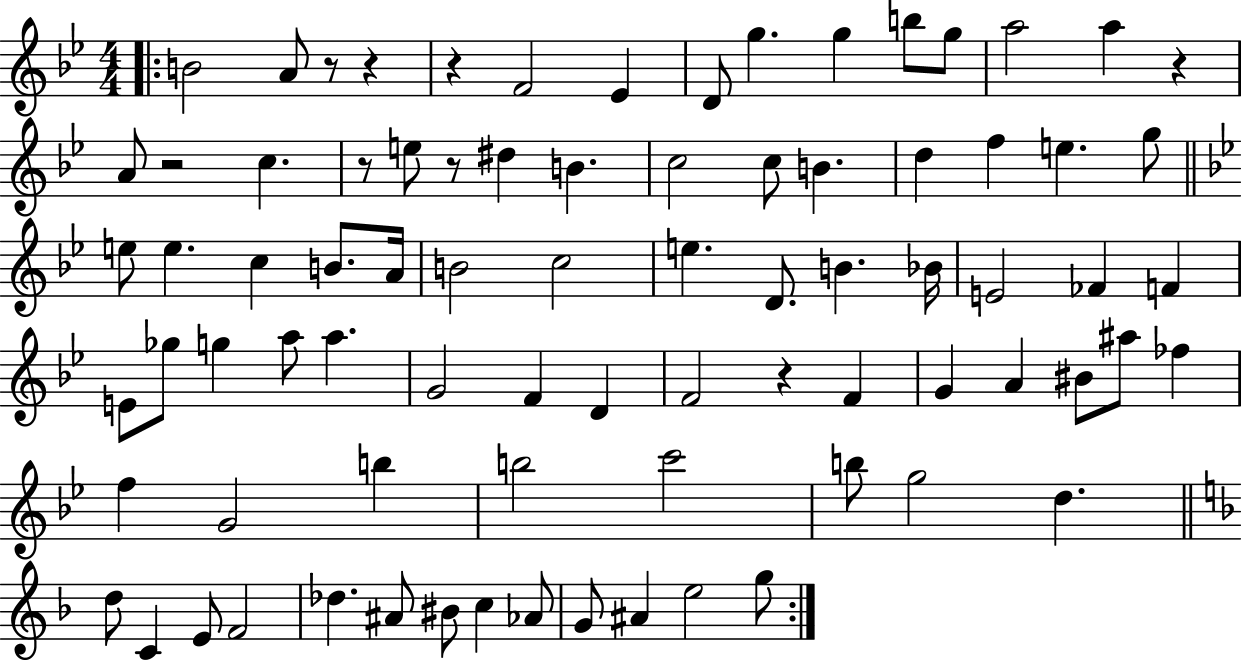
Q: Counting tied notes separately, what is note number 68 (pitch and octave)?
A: C5